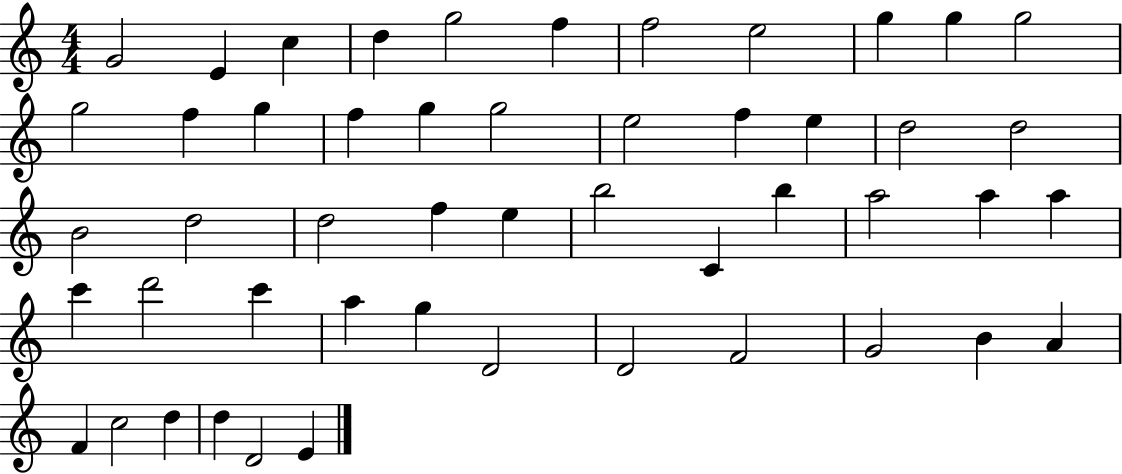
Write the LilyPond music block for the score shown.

{
  \clef treble
  \numericTimeSignature
  \time 4/4
  \key c \major
  g'2 e'4 c''4 | d''4 g''2 f''4 | f''2 e''2 | g''4 g''4 g''2 | \break g''2 f''4 g''4 | f''4 g''4 g''2 | e''2 f''4 e''4 | d''2 d''2 | \break b'2 d''2 | d''2 f''4 e''4 | b''2 c'4 b''4 | a''2 a''4 a''4 | \break c'''4 d'''2 c'''4 | a''4 g''4 d'2 | d'2 f'2 | g'2 b'4 a'4 | \break f'4 c''2 d''4 | d''4 d'2 e'4 | \bar "|."
}